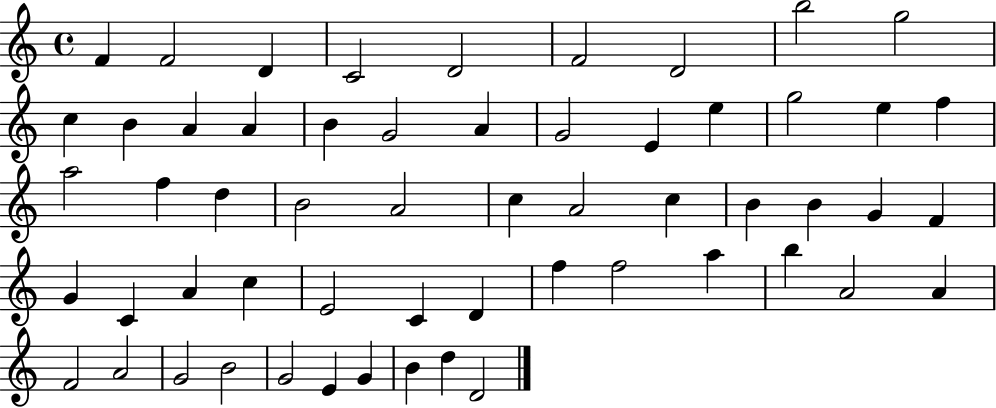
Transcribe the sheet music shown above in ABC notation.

X:1
T:
M:C
L:1/8
K:C
F2 F4 D2 | C4 D4 | F4 D4 | b4 g4 |
c2 B2 A2 A2 | B2 G4 A2 | G4 E2 e2 | g4 e2 f2 |
a4 f2 d2 | B4 A4 | c2 A4 c2 | B2 B2 G2 F2 |
G2 C2 A2 c2 | E4 C2 D2 | f2 f4 a2 | b2 A4 A2 |
F4 A4 | G4 B4 | G4 E2 G2 | B2 d2 D4 |]